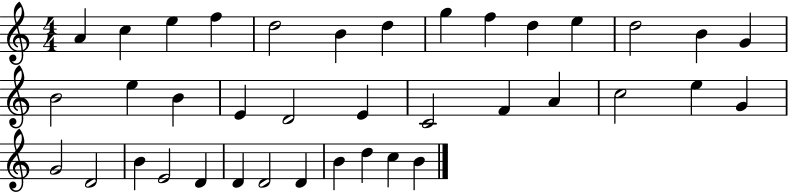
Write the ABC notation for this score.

X:1
T:
M:4/4
L:1/8
K:C
A2 c2 e2 f2 | d4 B2 d2 | g2 f2 d2 e2 | d4 B2 G2 |
B4 e2 B2 | E2 D4 E2 | C4 F2 A2 | c4 e2 G2 |
G4 D4 | B2 E4 D2 | D2 D4 D2 | B2 d2 c2 B2 |]